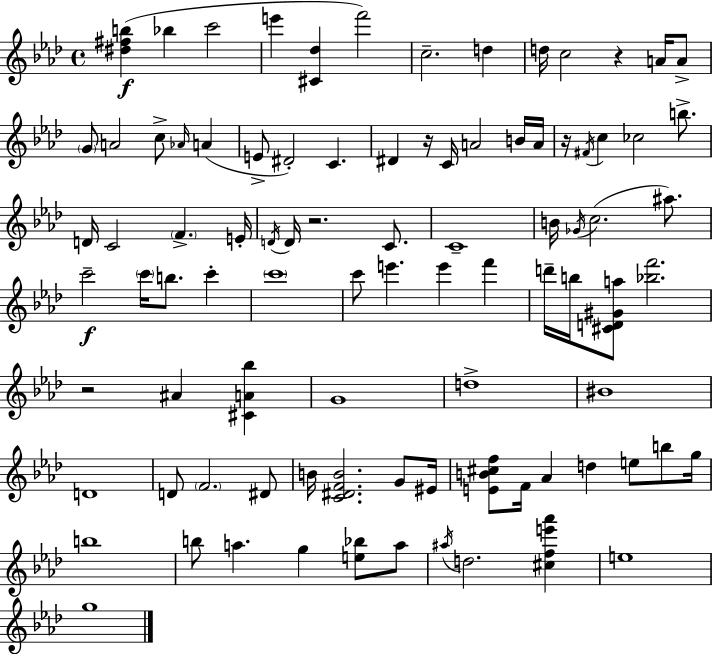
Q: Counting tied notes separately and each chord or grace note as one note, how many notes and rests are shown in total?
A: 90